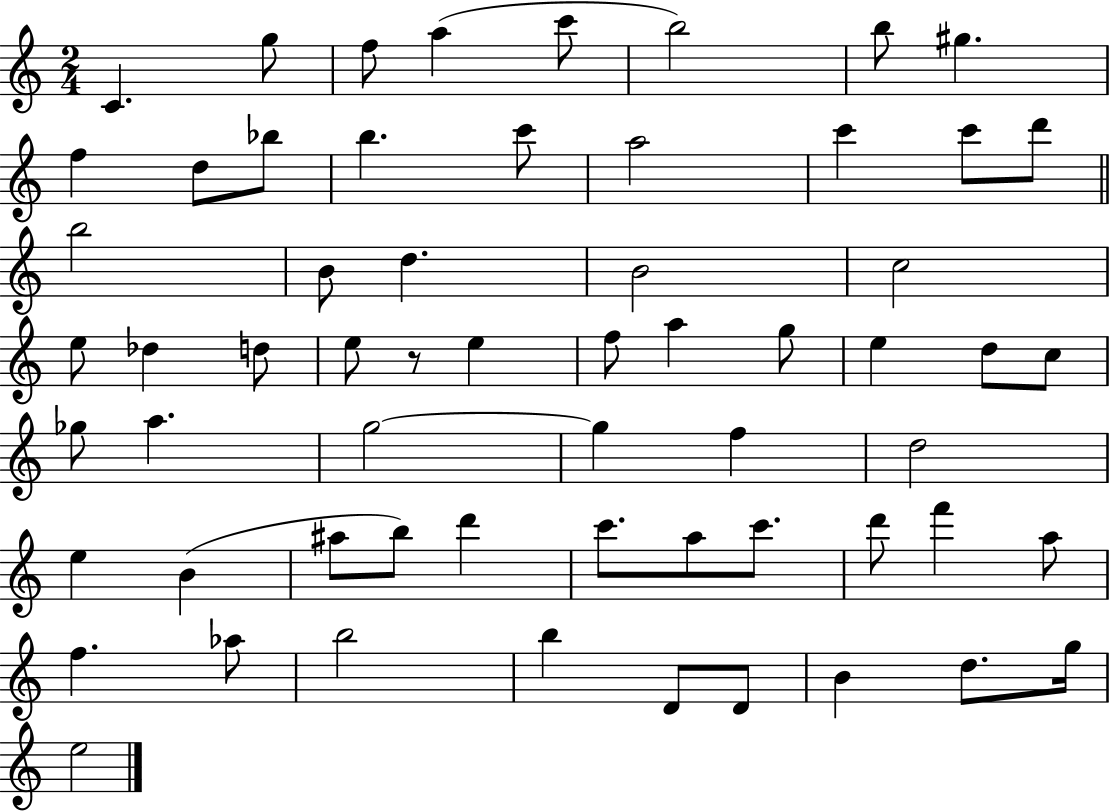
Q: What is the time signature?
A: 2/4